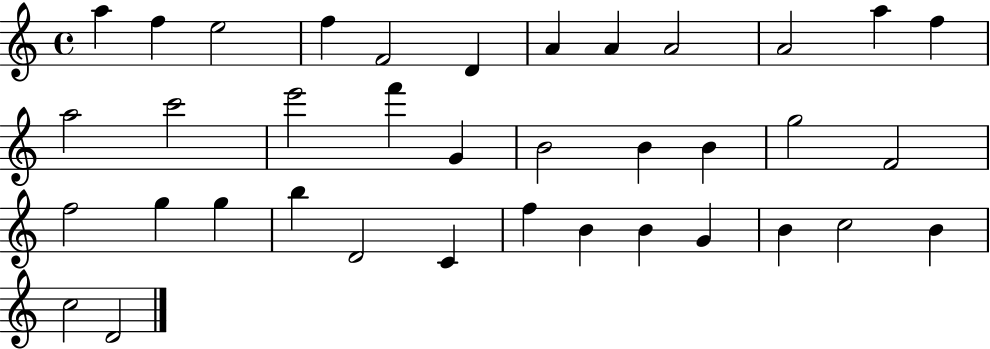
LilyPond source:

{
  \clef treble
  \time 4/4
  \defaultTimeSignature
  \key c \major
  a''4 f''4 e''2 | f''4 f'2 d'4 | a'4 a'4 a'2 | a'2 a''4 f''4 | \break a''2 c'''2 | e'''2 f'''4 g'4 | b'2 b'4 b'4 | g''2 f'2 | \break f''2 g''4 g''4 | b''4 d'2 c'4 | f''4 b'4 b'4 g'4 | b'4 c''2 b'4 | \break c''2 d'2 | \bar "|."
}